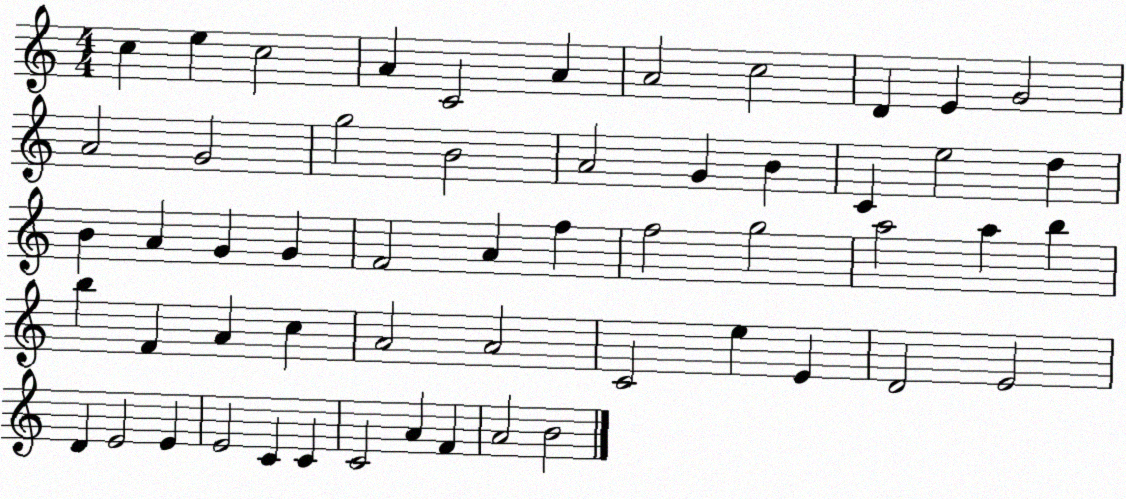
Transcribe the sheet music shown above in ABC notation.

X:1
T:
M:4/4
L:1/8
K:C
c2 e2 c4 | A2 C4 A2 | A4 c4 | D2 E2 G4 |
A4 G4 | g4 B4 | A4 G2 B2 | C2 e4 d2 |
B2 A2 G2 G2 | F4 A2 f2 | f4 g4 | a4 a2 b2 |
b2 F2 A2 c2 | A4 A4 | C4 e2 E2 | D4 E4 |
D2 E4 E2 | E4 C2 C2 | C4 A2 F2 | A4 B4 |]